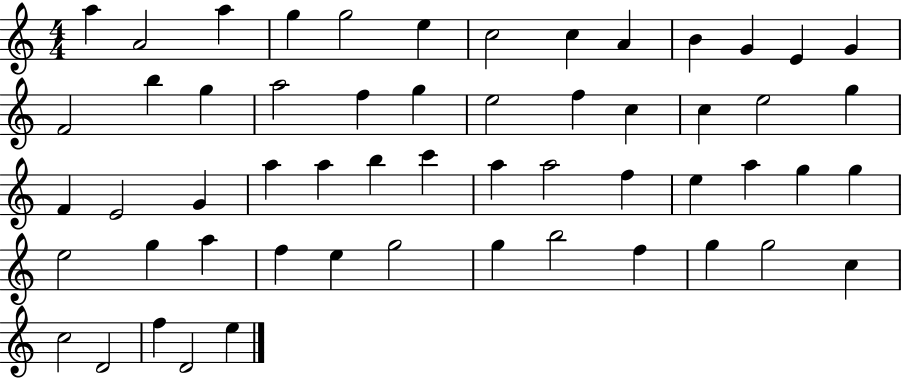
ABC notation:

X:1
T:
M:4/4
L:1/8
K:C
a2 A4 a2 | g2 g4 e2 | c4 c2 A2 | B2 G2 E2 G2 |
F4 b2 g2 | a4 f2 g2 | e4 f2 c2 | c2 e4 g2 |
F2 E4 G2 | a2 a2 b2 c'2 | a2 a4 f2 | e2 a2 g2 g2 |
e4 g2 a2 | f2 e2 g4 | g2 b4 f2 | g2 g4 c2 |
c4 D4 | f2 D4 e2 |]